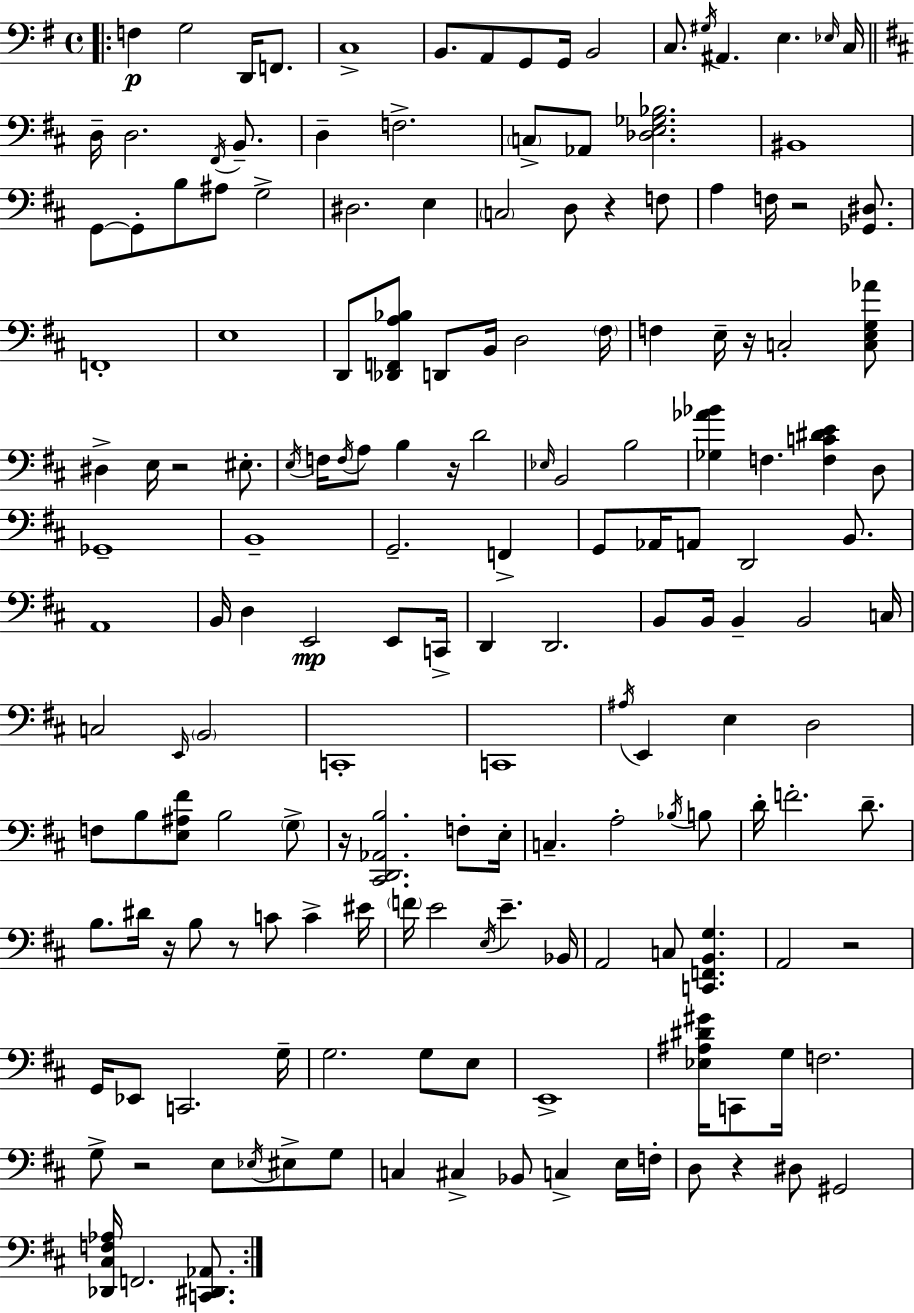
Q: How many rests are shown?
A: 11